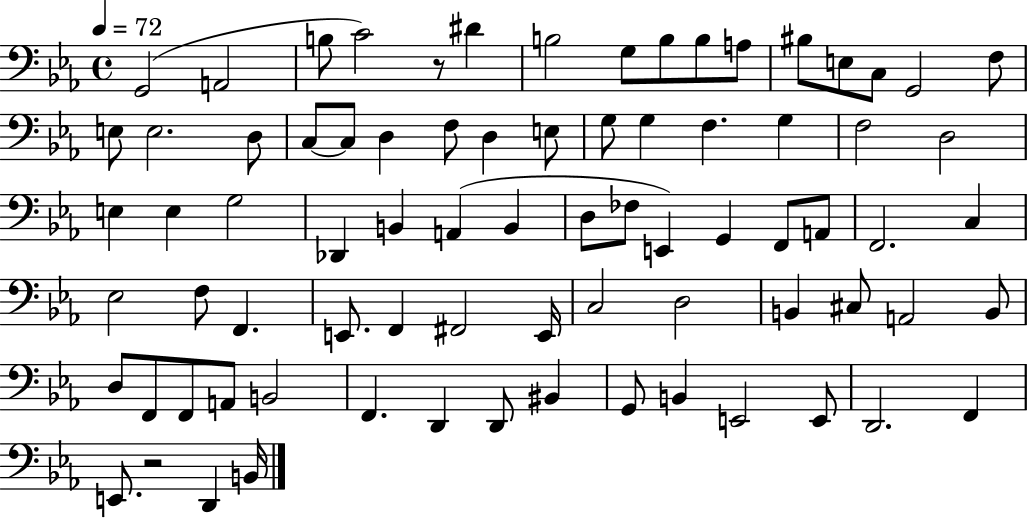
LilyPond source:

{
  \clef bass
  \time 4/4
  \defaultTimeSignature
  \key ees \major
  \tempo 4 = 72
  g,2( a,2 | b8 c'2) r8 dis'4 | b2 g8 b8 b8 a8 | bis8 e8 c8 g,2 f8 | \break e8 e2. d8 | c8~ c8 d4 f8 d4 e8 | g8 g4 f4. g4 | f2 d2 | \break e4 e4 g2 | des,4 b,4 a,4( b,4 | d8 fes8 e,4) g,4 f,8 a,8 | f,2. c4 | \break ees2 f8 f,4. | e,8. f,4 fis,2 e,16 | c2 d2 | b,4 cis8 a,2 b,8 | \break d8 f,8 f,8 a,8 b,2 | f,4. d,4 d,8 bis,4 | g,8 b,4 e,2 e,8 | d,2. f,4 | \break e,8. r2 d,4 b,16 | \bar "|."
}